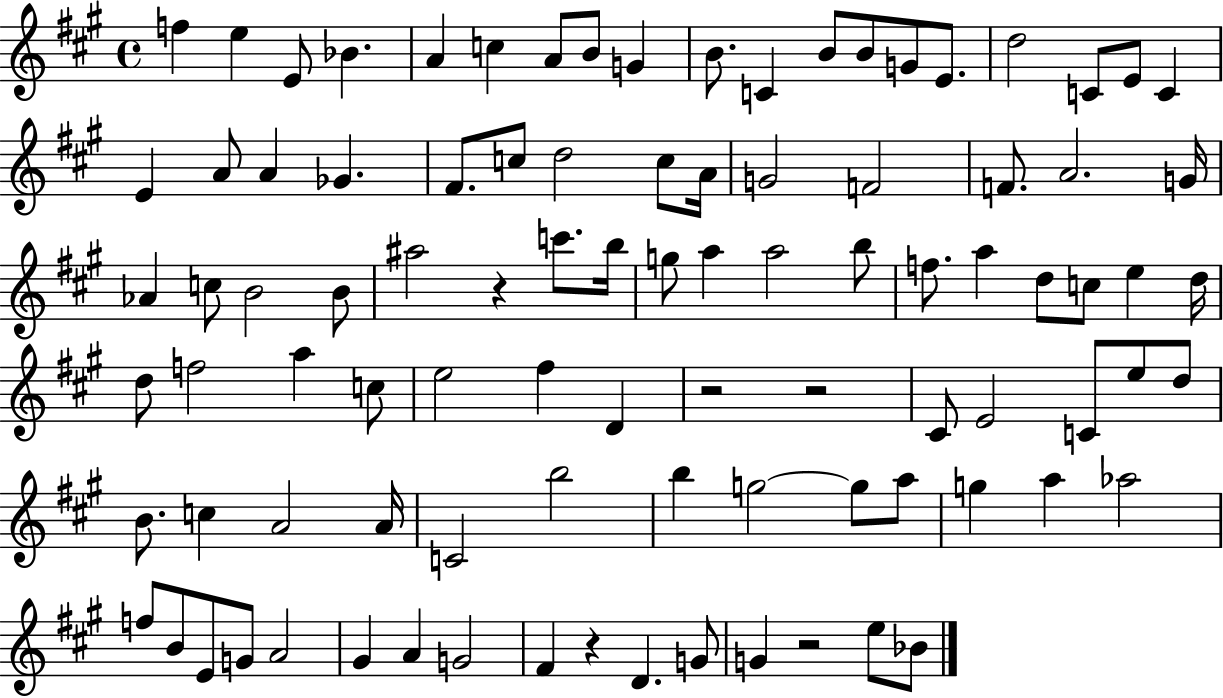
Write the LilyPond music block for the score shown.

{
  \clef treble
  \time 4/4
  \defaultTimeSignature
  \key a \major
  f''4 e''4 e'8 bes'4. | a'4 c''4 a'8 b'8 g'4 | b'8. c'4 b'8 b'8 g'8 e'8. | d''2 c'8 e'8 c'4 | \break e'4 a'8 a'4 ges'4. | fis'8. c''8 d''2 c''8 a'16 | g'2 f'2 | f'8. a'2. g'16 | \break aes'4 c''8 b'2 b'8 | ais''2 r4 c'''8. b''16 | g''8 a''4 a''2 b''8 | f''8. a''4 d''8 c''8 e''4 d''16 | \break d''8 f''2 a''4 c''8 | e''2 fis''4 d'4 | r2 r2 | cis'8 e'2 c'8 e''8 d''8 | \break b'8. c''4 a'2 a'16 | c'2 b''2 | b''4 g''2~ g''8 a''8 | g''4 a''4 aes''2 | \break f''8 b'8 e'8 g'8 a'2 | gis'4 a'4 g'2 | fis'4 r4 d'4. g'8 | g'4 r2 e''8 bes'8 | \break \bar "|."
}